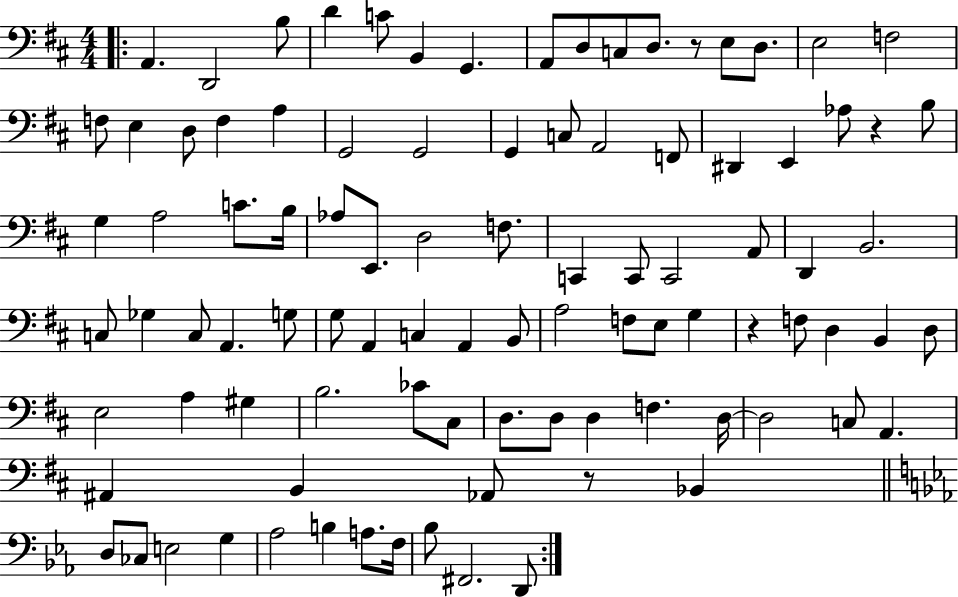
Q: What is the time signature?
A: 4/4